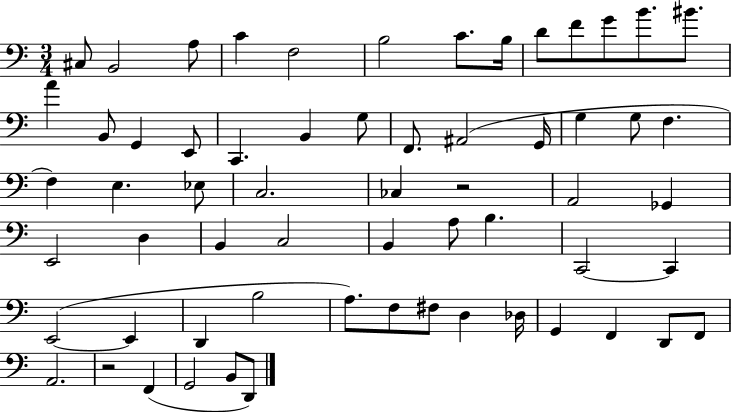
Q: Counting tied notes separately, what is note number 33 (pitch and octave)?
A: Gb2